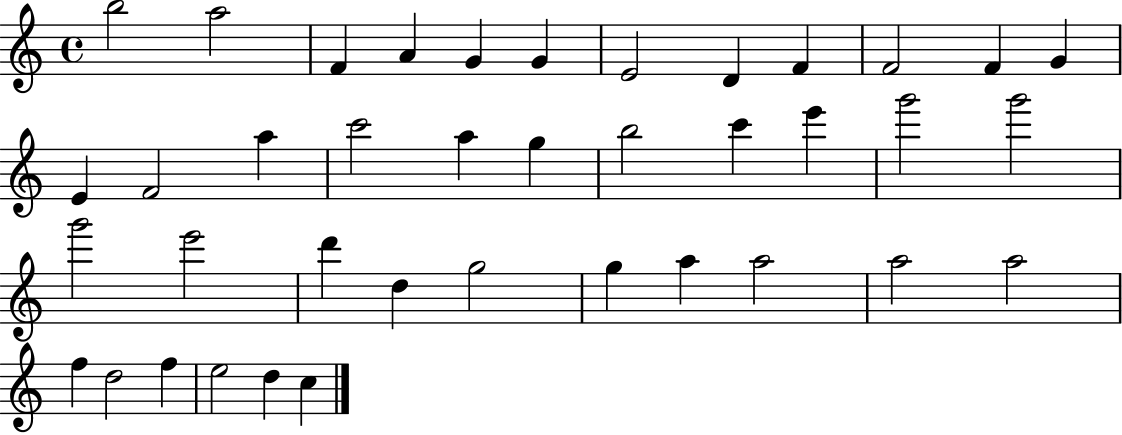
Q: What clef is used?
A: treble